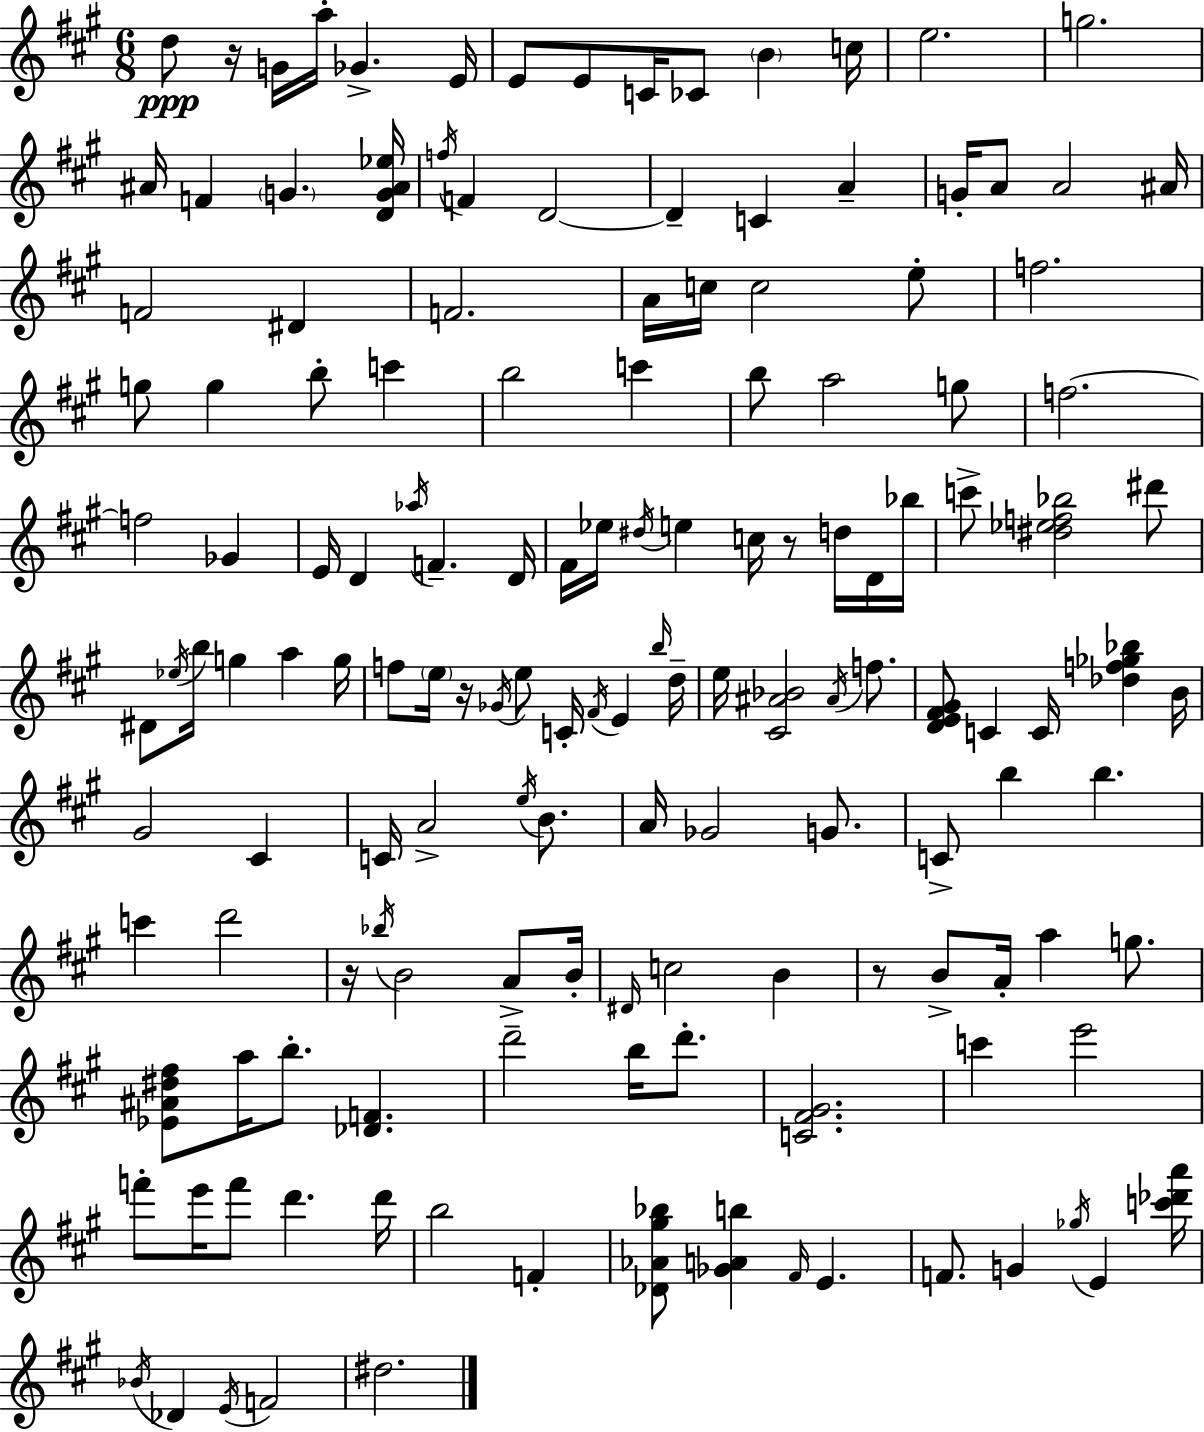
{
  \clef treble
  \numericTimeSignature
  \time 6/8
  \key a \major
  d''8\ppp r16 g'16 a''16-. ges'4.-> e'16 | e'8 e'8 c'16 ces'8 \parenthesize b'4 c''16 | e''2. | g''2. | \break ais'16 f'4 \parenthesize g'4. <d' g' ais' ees''>16 | \acciaccatura { f''16 } f'4 d'2~ | d'4-- c'4 a'4-- | g'16-. a'8 a'2 ais'16 | \break f'2 dis'4 | f'2. | a'16 c''16 c''2 e''8-. | f''2. | \break g''8 g''4 b''8-. c'''4 | b''2 c'''4 | b''8 a''2 g''8 | f''2.~ | \break f''2 ges'4 | e'16 d'4 \acciaccatura { aes''16 } f'4.-- d'16 | fis'16 ees''16 \acciaccatura { dis''16 } e''4 c''16 r8 d''16 d'16 bes''16 | c'''8-> <dis'' ees'' f'' bes''>2 dis'''8 | \break dis'8 \acciaccatura { ees''16 } b''16 g''4 a''4 g''16 | f''8 \parenthesize e''16 r16 \acciaccatura { ges'16 } e''8 c'16-. \acciaccatura { fis'16 } e'4 \grace { b''16 } d''16-- | e''16 <cis' ais' bes'>2 \acciaccatura { ais'16 } f''8. | <d' e' fis' gis'>8 c'4 c'16 <des'' f'' ges'' bes''>4 b'16 | \break gis'2 cis'4 | c'16 a'2-> \acciaccatura { e''16 } b'8. | a'16 ges'2 g'8. | c'8-> b''4 b''4. | \break c'''4 d'''2 | r16 \acciaccatura { bes''16 } b'2 a'8-> b'16-. | \grace { dis'16 } c''2 b'4 | r8 b'8-> a'16-. a''4 g''8. | \break <ees' ais' dis'' fis''>8 a''16 b''8.-. <des' f'>4. | d'''2-- b''16 d'''8.-. | <c' fis' gis'>2. | c'''4 e'''2 | \break f'''8-. e'''16 f'''8 d'''4. d'''16 | b''2 f'4-. | <des' aes' gis'' bes''>8 <ges' a' b''>4 \grace { fis'16 } e'4. | f'8. g'4 \acciaccatura { ges''16 } e'4 <c''' des''' a'''>16 | \break \acciaccatura { bes'16 } des'4 \acciaccatura { e'16 } f'2 | dis''2. | \bar "|."
}